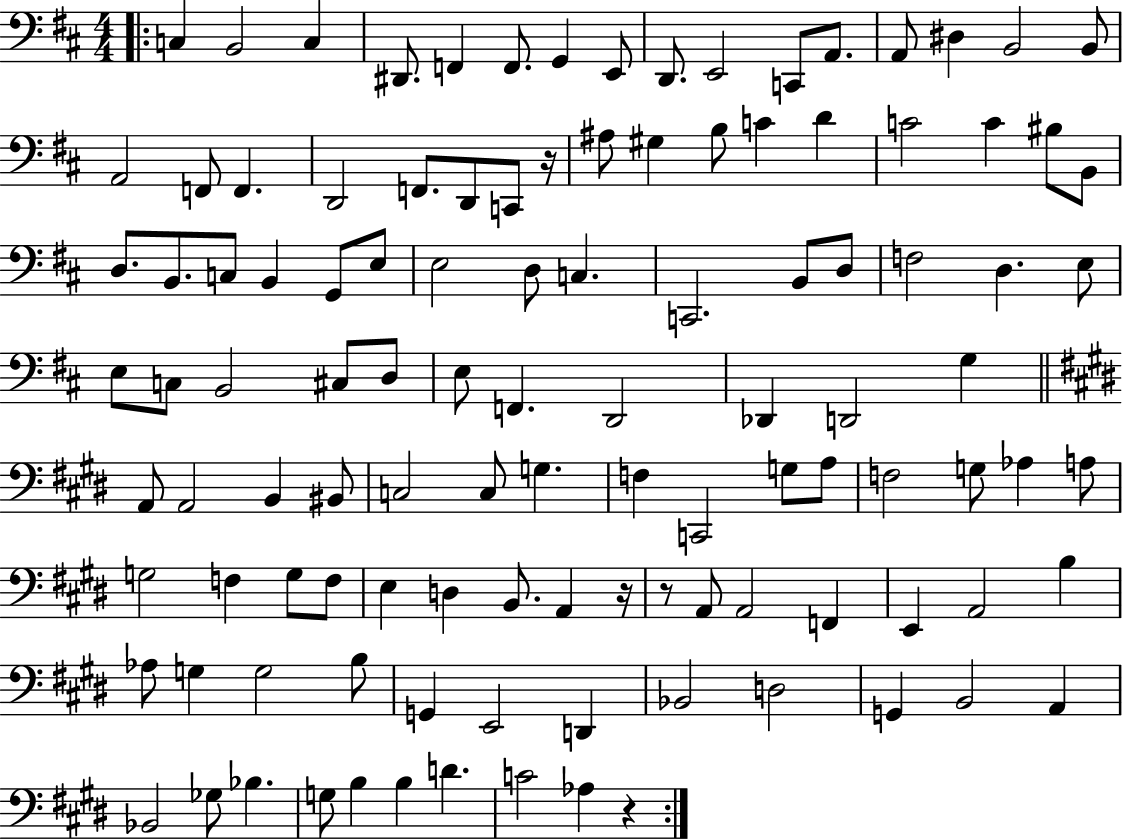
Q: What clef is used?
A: bass